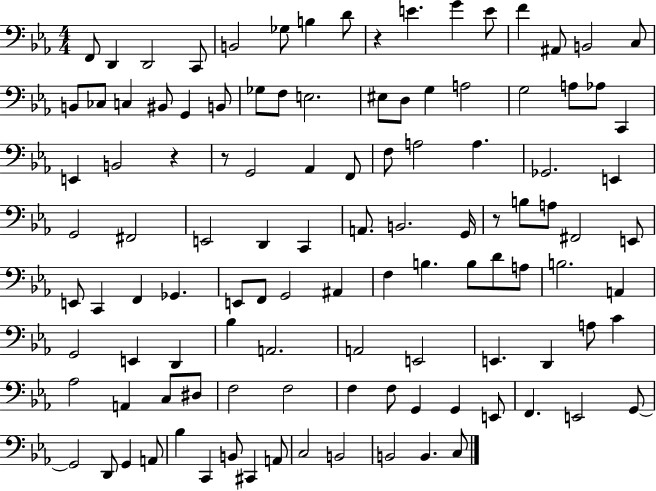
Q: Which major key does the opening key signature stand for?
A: Eb major